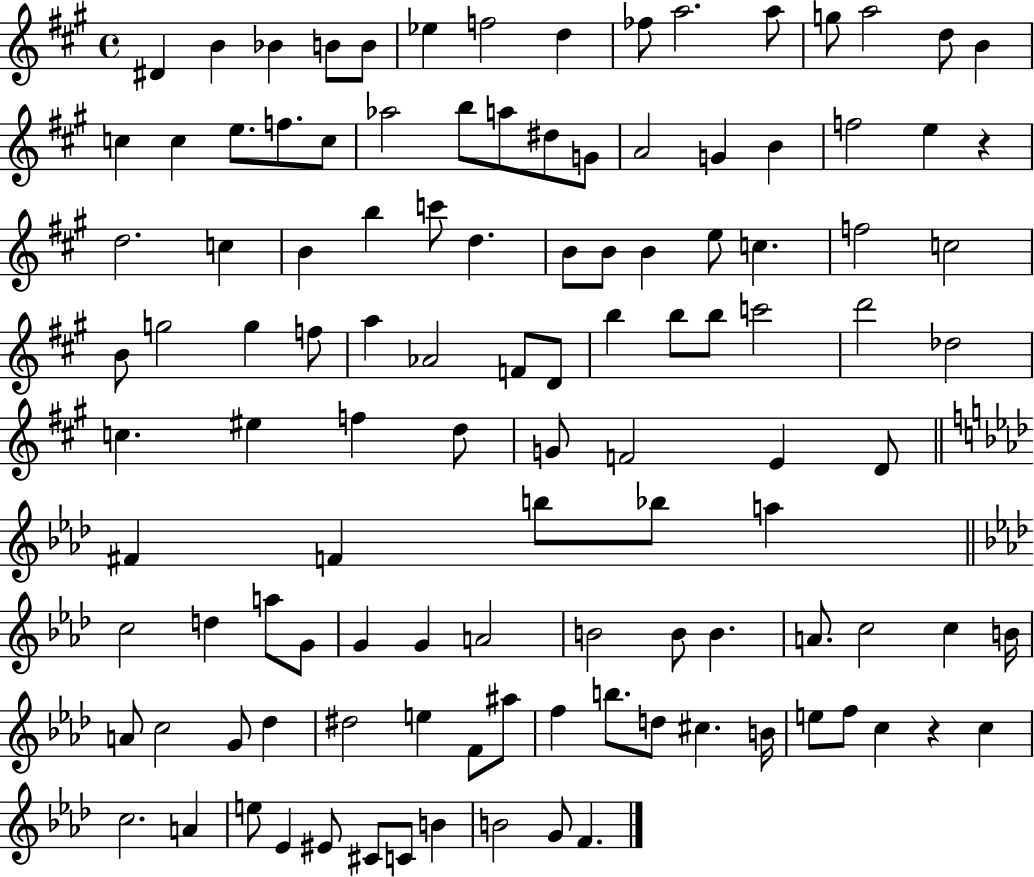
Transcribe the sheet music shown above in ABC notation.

X:1
T:
M:C
L:1/8
K:A
^D2 B2 _B2 =B =B | _e2 =f4 d2 | _f a6 a | =g a4 d B2 |
=c2 =c2 e3/2 =f3/2 =c | _a4 b =a ^d =G | A4 =G2 B2 | =f4 e2 z2 |
d6 =c2 | B2 b2 =c' d3 | B B B2 e =c3 | =f4 =c4 |
B =g4 =g2 =f | a2 _A4 =F D | b2 b b =c'4 | d'4 _d4 |
=c3 ^e2 =f2 d | =G =F4 E2 D ||
K:Fm
^F2 =F2 =b _b =a2 ||
K:Ab
c4 =d2 =a G | G2 G2 =A4 | =B4 =B =B3 | =A3/2 c4 c2 =B/2 |
=A c4 G d2 | ^d4 =e2 F ^a | f2 =b3/2 =d ^c3 =B/2 | =e f c2 z2 c2 |
c6 =A2 | =e _E2 ^E ^C =C =B2 | =B4 G F3 |]